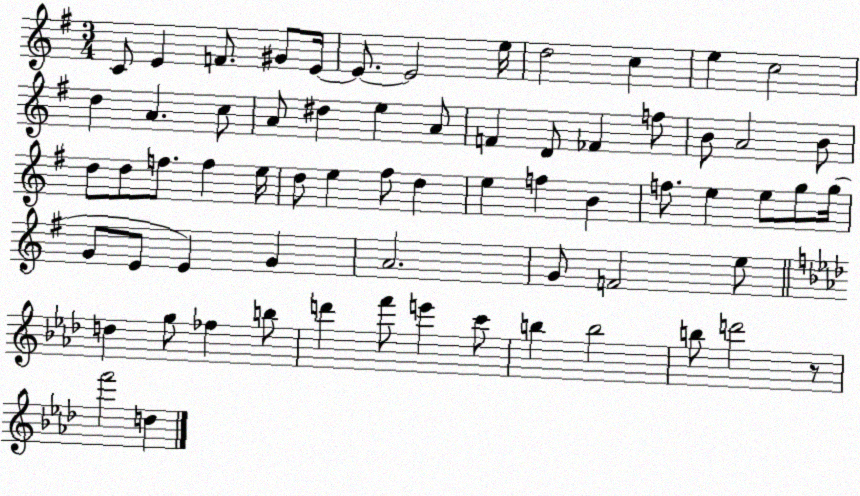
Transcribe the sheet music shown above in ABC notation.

X:1
T:
M:3/4
L:1/8
K:G
C E2 =F3/2 ^G E/2- | E3/2- E4 e/2 | d4 c2 | e2 c4 |
d2 A3 c | A ^d2 e2 A | =F2 D _F2 =f | B A4 B |
d d =f3/2 =f2 e/2 | d e2 f d2 | e2 =f2 B2 | =f3/2 e2 e g (g/2 |
G E E2) G2 | A6 | G =F4 e ||
K:Ab
=d2 g _f2 =b | =d'2 f' =e'2 c' | =b2 =b4 | =b =d'4 z |
f'4 =d2 |]